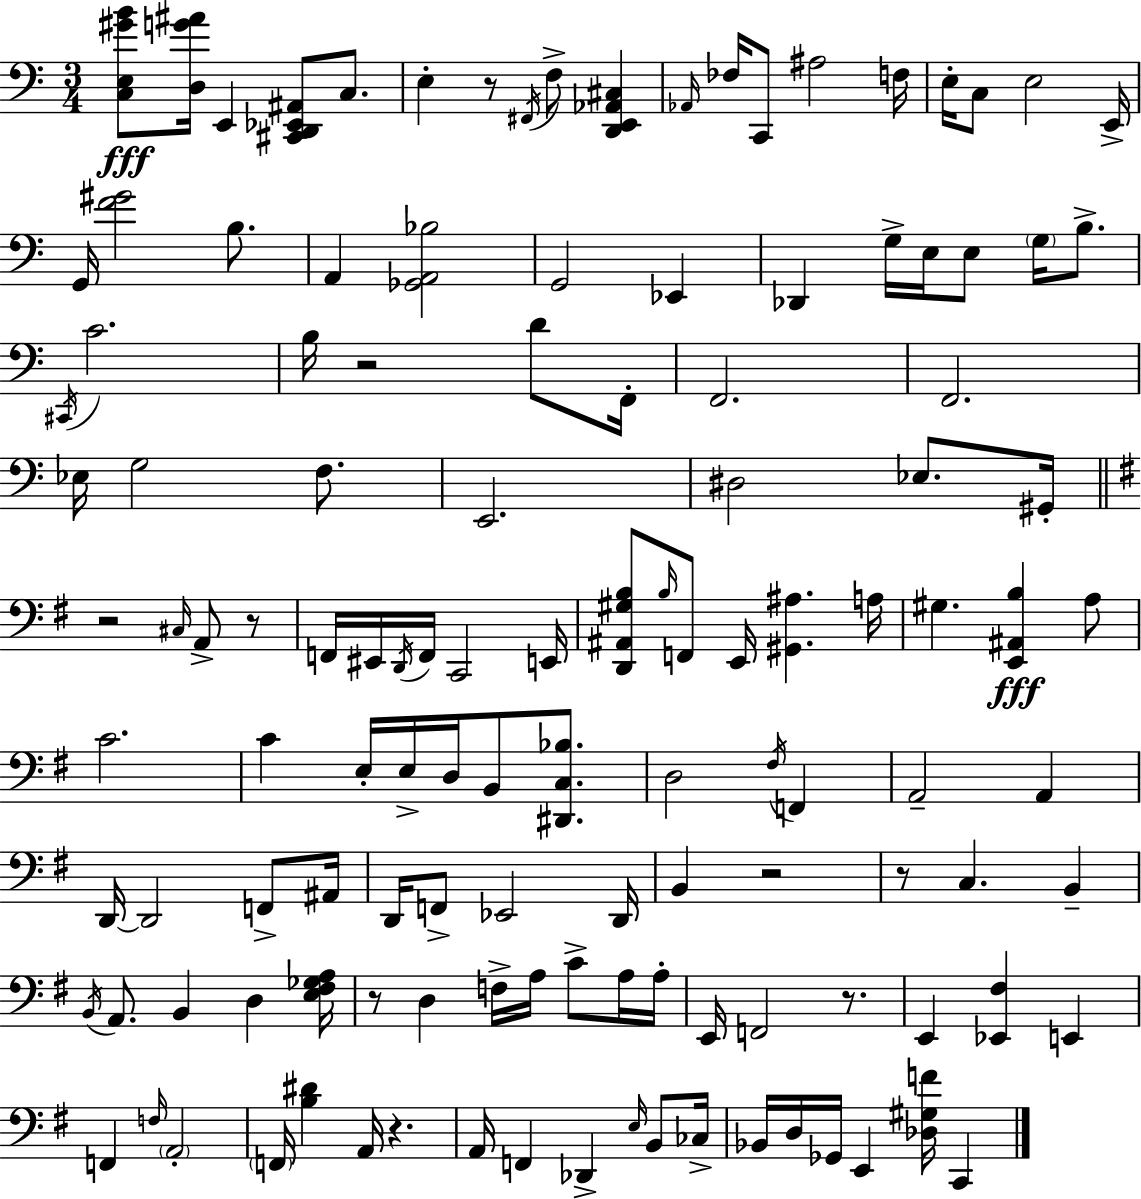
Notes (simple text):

[C3,E3,G#4,B4]/e [D3,G4,A#4]/s E2/q [C#2,D2,Eb2,A#2]/e C3/e. E3/q R/e {F#2/s} F3/e [D2,E2,Ab2,C#3]/q {Ab2/s} Fb3/s C2/e A#3/h F3/s E3/s C3/e E3/h E2/s G2/s [F4,G#4]/h B3/e. A2/q [Gb2,A2,Bb3]/h G2/h Eb2/q Db2/q G3/s E3/s E3/e G3/s B3/e. {C#2/s} C4/h. B3/s R/h D4/e F2/s F2/h. F2/h. Eb3/s G3/h F3/e. E2/h. D#3/h Eb3/e. G#2/s R/h {C#3/s} A2/e R/e F2/s E#2/s {D2/s} F2/s C2/h E2/s [D2,A#2,G#3,B3]/e {B3/s} F2/e E2/s [G#2,A#3]/q. A3/s G#3/q. [E2,A#2,B3]/q A3/e C4/h. C4/q E3/s E3/s D3/s B2/e [D#2,C3,Bb3]/e. D3/h {F#3/s} F2/q A2/h A2/q D2/s D2/h F2/e A#2/s D2/s F2/e Eb2/h D2/s B2/q R/h R/e C3/q. B2/q {B2/s} A2/e. B2/q D3/q [E3,F#3,Gb3,A3]/s R/e D3/q F3/s A3/s C4/e A3/s A3/s E2/s F2/h R/e. E2/q [Eb2,F#3]/q E2/q F2/q {F3/s} A2/h F2/s [B3,D#4]/q A2/s R/q. A2/s F2/q Db2/q {E3/s} B2/e Cb3/s Bb2/s D3/s Gb2/s E2/q [Db3,G#3,F4]/s C2/q